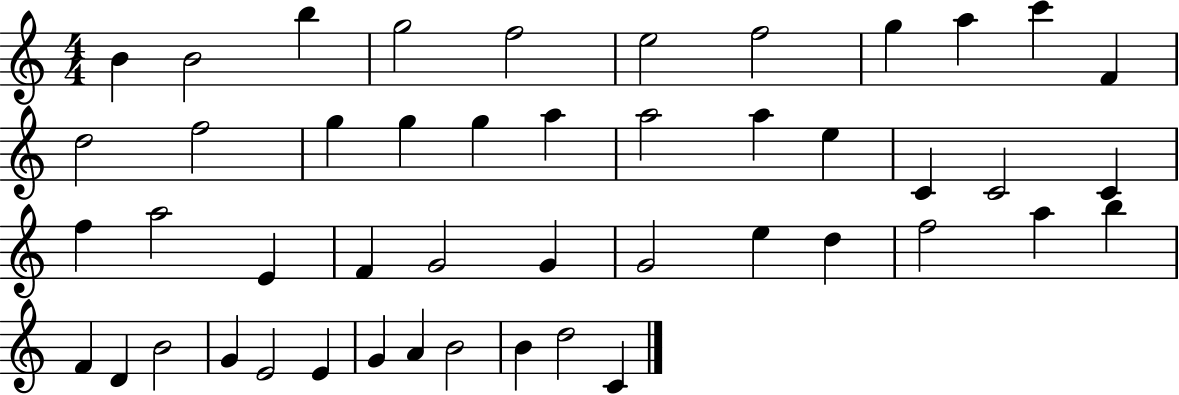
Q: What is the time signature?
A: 4/4